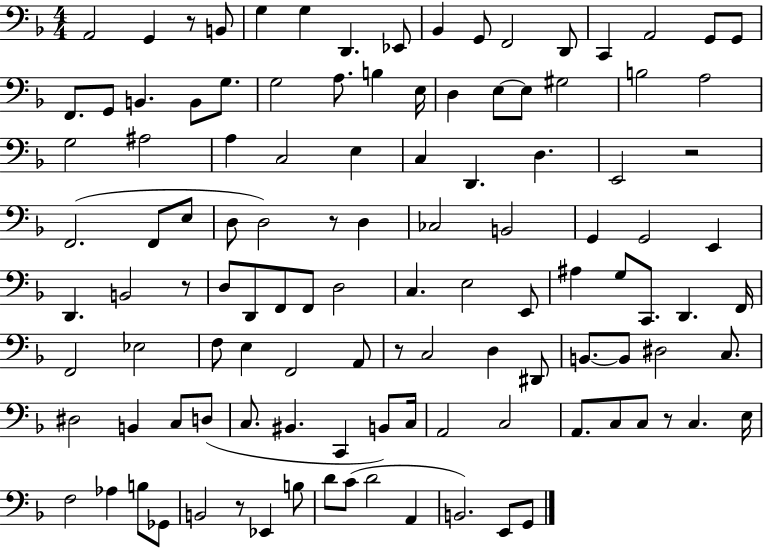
X:1
T:
M:4/4
L:1/8
K:F clef=bass
A,,4 G,,2 z =B,, | G,2 G,2 D,,3 _E,, | B,,2 G,, F,,4 D,, | C,,2 A,,4 G,, G,, |
F,,3/2 G,, =B,,3 =B,, G,3/2 | G,4 A,3/2 =B,2 E,/2 | D,2 E,- E, ^G,4 | =B,4 A,4 |
G,4 ^A,4 | A,2 C,4 E,2 | C,2 D,,3 D,3 | E,,4 z4 |
(F,,6 F,, E, | D, D,4) z D,2 | _C,4 =B,,4 | G,,2 G,,4 E,,2 |
D,,3 =B,,4 z | D, D,, F,, F,, D,4 | C,3 E,4 E,, | ^A,2 G, C,,3/2 D,,3 F,,/2 |
F,,4 _E,4 | F, E,2 F,,4 A,, | z C,4 D,2 ^D,, | =B,,3/2- =B,, ^D,4 C,3/2 |
^D,4 =B,,2 C, (=D, | C,3/2 ^B,,3 C,,2 =B,,) C,/2 | A,,4 C,4 | A,,3/2 C, C, z C,3 E,/2 |
F,4 _A,2 =B, _G,, | =B,,4 z _E,,2 =B, | D (C D4 A,,2 | =B,,6) E,, G,, |]